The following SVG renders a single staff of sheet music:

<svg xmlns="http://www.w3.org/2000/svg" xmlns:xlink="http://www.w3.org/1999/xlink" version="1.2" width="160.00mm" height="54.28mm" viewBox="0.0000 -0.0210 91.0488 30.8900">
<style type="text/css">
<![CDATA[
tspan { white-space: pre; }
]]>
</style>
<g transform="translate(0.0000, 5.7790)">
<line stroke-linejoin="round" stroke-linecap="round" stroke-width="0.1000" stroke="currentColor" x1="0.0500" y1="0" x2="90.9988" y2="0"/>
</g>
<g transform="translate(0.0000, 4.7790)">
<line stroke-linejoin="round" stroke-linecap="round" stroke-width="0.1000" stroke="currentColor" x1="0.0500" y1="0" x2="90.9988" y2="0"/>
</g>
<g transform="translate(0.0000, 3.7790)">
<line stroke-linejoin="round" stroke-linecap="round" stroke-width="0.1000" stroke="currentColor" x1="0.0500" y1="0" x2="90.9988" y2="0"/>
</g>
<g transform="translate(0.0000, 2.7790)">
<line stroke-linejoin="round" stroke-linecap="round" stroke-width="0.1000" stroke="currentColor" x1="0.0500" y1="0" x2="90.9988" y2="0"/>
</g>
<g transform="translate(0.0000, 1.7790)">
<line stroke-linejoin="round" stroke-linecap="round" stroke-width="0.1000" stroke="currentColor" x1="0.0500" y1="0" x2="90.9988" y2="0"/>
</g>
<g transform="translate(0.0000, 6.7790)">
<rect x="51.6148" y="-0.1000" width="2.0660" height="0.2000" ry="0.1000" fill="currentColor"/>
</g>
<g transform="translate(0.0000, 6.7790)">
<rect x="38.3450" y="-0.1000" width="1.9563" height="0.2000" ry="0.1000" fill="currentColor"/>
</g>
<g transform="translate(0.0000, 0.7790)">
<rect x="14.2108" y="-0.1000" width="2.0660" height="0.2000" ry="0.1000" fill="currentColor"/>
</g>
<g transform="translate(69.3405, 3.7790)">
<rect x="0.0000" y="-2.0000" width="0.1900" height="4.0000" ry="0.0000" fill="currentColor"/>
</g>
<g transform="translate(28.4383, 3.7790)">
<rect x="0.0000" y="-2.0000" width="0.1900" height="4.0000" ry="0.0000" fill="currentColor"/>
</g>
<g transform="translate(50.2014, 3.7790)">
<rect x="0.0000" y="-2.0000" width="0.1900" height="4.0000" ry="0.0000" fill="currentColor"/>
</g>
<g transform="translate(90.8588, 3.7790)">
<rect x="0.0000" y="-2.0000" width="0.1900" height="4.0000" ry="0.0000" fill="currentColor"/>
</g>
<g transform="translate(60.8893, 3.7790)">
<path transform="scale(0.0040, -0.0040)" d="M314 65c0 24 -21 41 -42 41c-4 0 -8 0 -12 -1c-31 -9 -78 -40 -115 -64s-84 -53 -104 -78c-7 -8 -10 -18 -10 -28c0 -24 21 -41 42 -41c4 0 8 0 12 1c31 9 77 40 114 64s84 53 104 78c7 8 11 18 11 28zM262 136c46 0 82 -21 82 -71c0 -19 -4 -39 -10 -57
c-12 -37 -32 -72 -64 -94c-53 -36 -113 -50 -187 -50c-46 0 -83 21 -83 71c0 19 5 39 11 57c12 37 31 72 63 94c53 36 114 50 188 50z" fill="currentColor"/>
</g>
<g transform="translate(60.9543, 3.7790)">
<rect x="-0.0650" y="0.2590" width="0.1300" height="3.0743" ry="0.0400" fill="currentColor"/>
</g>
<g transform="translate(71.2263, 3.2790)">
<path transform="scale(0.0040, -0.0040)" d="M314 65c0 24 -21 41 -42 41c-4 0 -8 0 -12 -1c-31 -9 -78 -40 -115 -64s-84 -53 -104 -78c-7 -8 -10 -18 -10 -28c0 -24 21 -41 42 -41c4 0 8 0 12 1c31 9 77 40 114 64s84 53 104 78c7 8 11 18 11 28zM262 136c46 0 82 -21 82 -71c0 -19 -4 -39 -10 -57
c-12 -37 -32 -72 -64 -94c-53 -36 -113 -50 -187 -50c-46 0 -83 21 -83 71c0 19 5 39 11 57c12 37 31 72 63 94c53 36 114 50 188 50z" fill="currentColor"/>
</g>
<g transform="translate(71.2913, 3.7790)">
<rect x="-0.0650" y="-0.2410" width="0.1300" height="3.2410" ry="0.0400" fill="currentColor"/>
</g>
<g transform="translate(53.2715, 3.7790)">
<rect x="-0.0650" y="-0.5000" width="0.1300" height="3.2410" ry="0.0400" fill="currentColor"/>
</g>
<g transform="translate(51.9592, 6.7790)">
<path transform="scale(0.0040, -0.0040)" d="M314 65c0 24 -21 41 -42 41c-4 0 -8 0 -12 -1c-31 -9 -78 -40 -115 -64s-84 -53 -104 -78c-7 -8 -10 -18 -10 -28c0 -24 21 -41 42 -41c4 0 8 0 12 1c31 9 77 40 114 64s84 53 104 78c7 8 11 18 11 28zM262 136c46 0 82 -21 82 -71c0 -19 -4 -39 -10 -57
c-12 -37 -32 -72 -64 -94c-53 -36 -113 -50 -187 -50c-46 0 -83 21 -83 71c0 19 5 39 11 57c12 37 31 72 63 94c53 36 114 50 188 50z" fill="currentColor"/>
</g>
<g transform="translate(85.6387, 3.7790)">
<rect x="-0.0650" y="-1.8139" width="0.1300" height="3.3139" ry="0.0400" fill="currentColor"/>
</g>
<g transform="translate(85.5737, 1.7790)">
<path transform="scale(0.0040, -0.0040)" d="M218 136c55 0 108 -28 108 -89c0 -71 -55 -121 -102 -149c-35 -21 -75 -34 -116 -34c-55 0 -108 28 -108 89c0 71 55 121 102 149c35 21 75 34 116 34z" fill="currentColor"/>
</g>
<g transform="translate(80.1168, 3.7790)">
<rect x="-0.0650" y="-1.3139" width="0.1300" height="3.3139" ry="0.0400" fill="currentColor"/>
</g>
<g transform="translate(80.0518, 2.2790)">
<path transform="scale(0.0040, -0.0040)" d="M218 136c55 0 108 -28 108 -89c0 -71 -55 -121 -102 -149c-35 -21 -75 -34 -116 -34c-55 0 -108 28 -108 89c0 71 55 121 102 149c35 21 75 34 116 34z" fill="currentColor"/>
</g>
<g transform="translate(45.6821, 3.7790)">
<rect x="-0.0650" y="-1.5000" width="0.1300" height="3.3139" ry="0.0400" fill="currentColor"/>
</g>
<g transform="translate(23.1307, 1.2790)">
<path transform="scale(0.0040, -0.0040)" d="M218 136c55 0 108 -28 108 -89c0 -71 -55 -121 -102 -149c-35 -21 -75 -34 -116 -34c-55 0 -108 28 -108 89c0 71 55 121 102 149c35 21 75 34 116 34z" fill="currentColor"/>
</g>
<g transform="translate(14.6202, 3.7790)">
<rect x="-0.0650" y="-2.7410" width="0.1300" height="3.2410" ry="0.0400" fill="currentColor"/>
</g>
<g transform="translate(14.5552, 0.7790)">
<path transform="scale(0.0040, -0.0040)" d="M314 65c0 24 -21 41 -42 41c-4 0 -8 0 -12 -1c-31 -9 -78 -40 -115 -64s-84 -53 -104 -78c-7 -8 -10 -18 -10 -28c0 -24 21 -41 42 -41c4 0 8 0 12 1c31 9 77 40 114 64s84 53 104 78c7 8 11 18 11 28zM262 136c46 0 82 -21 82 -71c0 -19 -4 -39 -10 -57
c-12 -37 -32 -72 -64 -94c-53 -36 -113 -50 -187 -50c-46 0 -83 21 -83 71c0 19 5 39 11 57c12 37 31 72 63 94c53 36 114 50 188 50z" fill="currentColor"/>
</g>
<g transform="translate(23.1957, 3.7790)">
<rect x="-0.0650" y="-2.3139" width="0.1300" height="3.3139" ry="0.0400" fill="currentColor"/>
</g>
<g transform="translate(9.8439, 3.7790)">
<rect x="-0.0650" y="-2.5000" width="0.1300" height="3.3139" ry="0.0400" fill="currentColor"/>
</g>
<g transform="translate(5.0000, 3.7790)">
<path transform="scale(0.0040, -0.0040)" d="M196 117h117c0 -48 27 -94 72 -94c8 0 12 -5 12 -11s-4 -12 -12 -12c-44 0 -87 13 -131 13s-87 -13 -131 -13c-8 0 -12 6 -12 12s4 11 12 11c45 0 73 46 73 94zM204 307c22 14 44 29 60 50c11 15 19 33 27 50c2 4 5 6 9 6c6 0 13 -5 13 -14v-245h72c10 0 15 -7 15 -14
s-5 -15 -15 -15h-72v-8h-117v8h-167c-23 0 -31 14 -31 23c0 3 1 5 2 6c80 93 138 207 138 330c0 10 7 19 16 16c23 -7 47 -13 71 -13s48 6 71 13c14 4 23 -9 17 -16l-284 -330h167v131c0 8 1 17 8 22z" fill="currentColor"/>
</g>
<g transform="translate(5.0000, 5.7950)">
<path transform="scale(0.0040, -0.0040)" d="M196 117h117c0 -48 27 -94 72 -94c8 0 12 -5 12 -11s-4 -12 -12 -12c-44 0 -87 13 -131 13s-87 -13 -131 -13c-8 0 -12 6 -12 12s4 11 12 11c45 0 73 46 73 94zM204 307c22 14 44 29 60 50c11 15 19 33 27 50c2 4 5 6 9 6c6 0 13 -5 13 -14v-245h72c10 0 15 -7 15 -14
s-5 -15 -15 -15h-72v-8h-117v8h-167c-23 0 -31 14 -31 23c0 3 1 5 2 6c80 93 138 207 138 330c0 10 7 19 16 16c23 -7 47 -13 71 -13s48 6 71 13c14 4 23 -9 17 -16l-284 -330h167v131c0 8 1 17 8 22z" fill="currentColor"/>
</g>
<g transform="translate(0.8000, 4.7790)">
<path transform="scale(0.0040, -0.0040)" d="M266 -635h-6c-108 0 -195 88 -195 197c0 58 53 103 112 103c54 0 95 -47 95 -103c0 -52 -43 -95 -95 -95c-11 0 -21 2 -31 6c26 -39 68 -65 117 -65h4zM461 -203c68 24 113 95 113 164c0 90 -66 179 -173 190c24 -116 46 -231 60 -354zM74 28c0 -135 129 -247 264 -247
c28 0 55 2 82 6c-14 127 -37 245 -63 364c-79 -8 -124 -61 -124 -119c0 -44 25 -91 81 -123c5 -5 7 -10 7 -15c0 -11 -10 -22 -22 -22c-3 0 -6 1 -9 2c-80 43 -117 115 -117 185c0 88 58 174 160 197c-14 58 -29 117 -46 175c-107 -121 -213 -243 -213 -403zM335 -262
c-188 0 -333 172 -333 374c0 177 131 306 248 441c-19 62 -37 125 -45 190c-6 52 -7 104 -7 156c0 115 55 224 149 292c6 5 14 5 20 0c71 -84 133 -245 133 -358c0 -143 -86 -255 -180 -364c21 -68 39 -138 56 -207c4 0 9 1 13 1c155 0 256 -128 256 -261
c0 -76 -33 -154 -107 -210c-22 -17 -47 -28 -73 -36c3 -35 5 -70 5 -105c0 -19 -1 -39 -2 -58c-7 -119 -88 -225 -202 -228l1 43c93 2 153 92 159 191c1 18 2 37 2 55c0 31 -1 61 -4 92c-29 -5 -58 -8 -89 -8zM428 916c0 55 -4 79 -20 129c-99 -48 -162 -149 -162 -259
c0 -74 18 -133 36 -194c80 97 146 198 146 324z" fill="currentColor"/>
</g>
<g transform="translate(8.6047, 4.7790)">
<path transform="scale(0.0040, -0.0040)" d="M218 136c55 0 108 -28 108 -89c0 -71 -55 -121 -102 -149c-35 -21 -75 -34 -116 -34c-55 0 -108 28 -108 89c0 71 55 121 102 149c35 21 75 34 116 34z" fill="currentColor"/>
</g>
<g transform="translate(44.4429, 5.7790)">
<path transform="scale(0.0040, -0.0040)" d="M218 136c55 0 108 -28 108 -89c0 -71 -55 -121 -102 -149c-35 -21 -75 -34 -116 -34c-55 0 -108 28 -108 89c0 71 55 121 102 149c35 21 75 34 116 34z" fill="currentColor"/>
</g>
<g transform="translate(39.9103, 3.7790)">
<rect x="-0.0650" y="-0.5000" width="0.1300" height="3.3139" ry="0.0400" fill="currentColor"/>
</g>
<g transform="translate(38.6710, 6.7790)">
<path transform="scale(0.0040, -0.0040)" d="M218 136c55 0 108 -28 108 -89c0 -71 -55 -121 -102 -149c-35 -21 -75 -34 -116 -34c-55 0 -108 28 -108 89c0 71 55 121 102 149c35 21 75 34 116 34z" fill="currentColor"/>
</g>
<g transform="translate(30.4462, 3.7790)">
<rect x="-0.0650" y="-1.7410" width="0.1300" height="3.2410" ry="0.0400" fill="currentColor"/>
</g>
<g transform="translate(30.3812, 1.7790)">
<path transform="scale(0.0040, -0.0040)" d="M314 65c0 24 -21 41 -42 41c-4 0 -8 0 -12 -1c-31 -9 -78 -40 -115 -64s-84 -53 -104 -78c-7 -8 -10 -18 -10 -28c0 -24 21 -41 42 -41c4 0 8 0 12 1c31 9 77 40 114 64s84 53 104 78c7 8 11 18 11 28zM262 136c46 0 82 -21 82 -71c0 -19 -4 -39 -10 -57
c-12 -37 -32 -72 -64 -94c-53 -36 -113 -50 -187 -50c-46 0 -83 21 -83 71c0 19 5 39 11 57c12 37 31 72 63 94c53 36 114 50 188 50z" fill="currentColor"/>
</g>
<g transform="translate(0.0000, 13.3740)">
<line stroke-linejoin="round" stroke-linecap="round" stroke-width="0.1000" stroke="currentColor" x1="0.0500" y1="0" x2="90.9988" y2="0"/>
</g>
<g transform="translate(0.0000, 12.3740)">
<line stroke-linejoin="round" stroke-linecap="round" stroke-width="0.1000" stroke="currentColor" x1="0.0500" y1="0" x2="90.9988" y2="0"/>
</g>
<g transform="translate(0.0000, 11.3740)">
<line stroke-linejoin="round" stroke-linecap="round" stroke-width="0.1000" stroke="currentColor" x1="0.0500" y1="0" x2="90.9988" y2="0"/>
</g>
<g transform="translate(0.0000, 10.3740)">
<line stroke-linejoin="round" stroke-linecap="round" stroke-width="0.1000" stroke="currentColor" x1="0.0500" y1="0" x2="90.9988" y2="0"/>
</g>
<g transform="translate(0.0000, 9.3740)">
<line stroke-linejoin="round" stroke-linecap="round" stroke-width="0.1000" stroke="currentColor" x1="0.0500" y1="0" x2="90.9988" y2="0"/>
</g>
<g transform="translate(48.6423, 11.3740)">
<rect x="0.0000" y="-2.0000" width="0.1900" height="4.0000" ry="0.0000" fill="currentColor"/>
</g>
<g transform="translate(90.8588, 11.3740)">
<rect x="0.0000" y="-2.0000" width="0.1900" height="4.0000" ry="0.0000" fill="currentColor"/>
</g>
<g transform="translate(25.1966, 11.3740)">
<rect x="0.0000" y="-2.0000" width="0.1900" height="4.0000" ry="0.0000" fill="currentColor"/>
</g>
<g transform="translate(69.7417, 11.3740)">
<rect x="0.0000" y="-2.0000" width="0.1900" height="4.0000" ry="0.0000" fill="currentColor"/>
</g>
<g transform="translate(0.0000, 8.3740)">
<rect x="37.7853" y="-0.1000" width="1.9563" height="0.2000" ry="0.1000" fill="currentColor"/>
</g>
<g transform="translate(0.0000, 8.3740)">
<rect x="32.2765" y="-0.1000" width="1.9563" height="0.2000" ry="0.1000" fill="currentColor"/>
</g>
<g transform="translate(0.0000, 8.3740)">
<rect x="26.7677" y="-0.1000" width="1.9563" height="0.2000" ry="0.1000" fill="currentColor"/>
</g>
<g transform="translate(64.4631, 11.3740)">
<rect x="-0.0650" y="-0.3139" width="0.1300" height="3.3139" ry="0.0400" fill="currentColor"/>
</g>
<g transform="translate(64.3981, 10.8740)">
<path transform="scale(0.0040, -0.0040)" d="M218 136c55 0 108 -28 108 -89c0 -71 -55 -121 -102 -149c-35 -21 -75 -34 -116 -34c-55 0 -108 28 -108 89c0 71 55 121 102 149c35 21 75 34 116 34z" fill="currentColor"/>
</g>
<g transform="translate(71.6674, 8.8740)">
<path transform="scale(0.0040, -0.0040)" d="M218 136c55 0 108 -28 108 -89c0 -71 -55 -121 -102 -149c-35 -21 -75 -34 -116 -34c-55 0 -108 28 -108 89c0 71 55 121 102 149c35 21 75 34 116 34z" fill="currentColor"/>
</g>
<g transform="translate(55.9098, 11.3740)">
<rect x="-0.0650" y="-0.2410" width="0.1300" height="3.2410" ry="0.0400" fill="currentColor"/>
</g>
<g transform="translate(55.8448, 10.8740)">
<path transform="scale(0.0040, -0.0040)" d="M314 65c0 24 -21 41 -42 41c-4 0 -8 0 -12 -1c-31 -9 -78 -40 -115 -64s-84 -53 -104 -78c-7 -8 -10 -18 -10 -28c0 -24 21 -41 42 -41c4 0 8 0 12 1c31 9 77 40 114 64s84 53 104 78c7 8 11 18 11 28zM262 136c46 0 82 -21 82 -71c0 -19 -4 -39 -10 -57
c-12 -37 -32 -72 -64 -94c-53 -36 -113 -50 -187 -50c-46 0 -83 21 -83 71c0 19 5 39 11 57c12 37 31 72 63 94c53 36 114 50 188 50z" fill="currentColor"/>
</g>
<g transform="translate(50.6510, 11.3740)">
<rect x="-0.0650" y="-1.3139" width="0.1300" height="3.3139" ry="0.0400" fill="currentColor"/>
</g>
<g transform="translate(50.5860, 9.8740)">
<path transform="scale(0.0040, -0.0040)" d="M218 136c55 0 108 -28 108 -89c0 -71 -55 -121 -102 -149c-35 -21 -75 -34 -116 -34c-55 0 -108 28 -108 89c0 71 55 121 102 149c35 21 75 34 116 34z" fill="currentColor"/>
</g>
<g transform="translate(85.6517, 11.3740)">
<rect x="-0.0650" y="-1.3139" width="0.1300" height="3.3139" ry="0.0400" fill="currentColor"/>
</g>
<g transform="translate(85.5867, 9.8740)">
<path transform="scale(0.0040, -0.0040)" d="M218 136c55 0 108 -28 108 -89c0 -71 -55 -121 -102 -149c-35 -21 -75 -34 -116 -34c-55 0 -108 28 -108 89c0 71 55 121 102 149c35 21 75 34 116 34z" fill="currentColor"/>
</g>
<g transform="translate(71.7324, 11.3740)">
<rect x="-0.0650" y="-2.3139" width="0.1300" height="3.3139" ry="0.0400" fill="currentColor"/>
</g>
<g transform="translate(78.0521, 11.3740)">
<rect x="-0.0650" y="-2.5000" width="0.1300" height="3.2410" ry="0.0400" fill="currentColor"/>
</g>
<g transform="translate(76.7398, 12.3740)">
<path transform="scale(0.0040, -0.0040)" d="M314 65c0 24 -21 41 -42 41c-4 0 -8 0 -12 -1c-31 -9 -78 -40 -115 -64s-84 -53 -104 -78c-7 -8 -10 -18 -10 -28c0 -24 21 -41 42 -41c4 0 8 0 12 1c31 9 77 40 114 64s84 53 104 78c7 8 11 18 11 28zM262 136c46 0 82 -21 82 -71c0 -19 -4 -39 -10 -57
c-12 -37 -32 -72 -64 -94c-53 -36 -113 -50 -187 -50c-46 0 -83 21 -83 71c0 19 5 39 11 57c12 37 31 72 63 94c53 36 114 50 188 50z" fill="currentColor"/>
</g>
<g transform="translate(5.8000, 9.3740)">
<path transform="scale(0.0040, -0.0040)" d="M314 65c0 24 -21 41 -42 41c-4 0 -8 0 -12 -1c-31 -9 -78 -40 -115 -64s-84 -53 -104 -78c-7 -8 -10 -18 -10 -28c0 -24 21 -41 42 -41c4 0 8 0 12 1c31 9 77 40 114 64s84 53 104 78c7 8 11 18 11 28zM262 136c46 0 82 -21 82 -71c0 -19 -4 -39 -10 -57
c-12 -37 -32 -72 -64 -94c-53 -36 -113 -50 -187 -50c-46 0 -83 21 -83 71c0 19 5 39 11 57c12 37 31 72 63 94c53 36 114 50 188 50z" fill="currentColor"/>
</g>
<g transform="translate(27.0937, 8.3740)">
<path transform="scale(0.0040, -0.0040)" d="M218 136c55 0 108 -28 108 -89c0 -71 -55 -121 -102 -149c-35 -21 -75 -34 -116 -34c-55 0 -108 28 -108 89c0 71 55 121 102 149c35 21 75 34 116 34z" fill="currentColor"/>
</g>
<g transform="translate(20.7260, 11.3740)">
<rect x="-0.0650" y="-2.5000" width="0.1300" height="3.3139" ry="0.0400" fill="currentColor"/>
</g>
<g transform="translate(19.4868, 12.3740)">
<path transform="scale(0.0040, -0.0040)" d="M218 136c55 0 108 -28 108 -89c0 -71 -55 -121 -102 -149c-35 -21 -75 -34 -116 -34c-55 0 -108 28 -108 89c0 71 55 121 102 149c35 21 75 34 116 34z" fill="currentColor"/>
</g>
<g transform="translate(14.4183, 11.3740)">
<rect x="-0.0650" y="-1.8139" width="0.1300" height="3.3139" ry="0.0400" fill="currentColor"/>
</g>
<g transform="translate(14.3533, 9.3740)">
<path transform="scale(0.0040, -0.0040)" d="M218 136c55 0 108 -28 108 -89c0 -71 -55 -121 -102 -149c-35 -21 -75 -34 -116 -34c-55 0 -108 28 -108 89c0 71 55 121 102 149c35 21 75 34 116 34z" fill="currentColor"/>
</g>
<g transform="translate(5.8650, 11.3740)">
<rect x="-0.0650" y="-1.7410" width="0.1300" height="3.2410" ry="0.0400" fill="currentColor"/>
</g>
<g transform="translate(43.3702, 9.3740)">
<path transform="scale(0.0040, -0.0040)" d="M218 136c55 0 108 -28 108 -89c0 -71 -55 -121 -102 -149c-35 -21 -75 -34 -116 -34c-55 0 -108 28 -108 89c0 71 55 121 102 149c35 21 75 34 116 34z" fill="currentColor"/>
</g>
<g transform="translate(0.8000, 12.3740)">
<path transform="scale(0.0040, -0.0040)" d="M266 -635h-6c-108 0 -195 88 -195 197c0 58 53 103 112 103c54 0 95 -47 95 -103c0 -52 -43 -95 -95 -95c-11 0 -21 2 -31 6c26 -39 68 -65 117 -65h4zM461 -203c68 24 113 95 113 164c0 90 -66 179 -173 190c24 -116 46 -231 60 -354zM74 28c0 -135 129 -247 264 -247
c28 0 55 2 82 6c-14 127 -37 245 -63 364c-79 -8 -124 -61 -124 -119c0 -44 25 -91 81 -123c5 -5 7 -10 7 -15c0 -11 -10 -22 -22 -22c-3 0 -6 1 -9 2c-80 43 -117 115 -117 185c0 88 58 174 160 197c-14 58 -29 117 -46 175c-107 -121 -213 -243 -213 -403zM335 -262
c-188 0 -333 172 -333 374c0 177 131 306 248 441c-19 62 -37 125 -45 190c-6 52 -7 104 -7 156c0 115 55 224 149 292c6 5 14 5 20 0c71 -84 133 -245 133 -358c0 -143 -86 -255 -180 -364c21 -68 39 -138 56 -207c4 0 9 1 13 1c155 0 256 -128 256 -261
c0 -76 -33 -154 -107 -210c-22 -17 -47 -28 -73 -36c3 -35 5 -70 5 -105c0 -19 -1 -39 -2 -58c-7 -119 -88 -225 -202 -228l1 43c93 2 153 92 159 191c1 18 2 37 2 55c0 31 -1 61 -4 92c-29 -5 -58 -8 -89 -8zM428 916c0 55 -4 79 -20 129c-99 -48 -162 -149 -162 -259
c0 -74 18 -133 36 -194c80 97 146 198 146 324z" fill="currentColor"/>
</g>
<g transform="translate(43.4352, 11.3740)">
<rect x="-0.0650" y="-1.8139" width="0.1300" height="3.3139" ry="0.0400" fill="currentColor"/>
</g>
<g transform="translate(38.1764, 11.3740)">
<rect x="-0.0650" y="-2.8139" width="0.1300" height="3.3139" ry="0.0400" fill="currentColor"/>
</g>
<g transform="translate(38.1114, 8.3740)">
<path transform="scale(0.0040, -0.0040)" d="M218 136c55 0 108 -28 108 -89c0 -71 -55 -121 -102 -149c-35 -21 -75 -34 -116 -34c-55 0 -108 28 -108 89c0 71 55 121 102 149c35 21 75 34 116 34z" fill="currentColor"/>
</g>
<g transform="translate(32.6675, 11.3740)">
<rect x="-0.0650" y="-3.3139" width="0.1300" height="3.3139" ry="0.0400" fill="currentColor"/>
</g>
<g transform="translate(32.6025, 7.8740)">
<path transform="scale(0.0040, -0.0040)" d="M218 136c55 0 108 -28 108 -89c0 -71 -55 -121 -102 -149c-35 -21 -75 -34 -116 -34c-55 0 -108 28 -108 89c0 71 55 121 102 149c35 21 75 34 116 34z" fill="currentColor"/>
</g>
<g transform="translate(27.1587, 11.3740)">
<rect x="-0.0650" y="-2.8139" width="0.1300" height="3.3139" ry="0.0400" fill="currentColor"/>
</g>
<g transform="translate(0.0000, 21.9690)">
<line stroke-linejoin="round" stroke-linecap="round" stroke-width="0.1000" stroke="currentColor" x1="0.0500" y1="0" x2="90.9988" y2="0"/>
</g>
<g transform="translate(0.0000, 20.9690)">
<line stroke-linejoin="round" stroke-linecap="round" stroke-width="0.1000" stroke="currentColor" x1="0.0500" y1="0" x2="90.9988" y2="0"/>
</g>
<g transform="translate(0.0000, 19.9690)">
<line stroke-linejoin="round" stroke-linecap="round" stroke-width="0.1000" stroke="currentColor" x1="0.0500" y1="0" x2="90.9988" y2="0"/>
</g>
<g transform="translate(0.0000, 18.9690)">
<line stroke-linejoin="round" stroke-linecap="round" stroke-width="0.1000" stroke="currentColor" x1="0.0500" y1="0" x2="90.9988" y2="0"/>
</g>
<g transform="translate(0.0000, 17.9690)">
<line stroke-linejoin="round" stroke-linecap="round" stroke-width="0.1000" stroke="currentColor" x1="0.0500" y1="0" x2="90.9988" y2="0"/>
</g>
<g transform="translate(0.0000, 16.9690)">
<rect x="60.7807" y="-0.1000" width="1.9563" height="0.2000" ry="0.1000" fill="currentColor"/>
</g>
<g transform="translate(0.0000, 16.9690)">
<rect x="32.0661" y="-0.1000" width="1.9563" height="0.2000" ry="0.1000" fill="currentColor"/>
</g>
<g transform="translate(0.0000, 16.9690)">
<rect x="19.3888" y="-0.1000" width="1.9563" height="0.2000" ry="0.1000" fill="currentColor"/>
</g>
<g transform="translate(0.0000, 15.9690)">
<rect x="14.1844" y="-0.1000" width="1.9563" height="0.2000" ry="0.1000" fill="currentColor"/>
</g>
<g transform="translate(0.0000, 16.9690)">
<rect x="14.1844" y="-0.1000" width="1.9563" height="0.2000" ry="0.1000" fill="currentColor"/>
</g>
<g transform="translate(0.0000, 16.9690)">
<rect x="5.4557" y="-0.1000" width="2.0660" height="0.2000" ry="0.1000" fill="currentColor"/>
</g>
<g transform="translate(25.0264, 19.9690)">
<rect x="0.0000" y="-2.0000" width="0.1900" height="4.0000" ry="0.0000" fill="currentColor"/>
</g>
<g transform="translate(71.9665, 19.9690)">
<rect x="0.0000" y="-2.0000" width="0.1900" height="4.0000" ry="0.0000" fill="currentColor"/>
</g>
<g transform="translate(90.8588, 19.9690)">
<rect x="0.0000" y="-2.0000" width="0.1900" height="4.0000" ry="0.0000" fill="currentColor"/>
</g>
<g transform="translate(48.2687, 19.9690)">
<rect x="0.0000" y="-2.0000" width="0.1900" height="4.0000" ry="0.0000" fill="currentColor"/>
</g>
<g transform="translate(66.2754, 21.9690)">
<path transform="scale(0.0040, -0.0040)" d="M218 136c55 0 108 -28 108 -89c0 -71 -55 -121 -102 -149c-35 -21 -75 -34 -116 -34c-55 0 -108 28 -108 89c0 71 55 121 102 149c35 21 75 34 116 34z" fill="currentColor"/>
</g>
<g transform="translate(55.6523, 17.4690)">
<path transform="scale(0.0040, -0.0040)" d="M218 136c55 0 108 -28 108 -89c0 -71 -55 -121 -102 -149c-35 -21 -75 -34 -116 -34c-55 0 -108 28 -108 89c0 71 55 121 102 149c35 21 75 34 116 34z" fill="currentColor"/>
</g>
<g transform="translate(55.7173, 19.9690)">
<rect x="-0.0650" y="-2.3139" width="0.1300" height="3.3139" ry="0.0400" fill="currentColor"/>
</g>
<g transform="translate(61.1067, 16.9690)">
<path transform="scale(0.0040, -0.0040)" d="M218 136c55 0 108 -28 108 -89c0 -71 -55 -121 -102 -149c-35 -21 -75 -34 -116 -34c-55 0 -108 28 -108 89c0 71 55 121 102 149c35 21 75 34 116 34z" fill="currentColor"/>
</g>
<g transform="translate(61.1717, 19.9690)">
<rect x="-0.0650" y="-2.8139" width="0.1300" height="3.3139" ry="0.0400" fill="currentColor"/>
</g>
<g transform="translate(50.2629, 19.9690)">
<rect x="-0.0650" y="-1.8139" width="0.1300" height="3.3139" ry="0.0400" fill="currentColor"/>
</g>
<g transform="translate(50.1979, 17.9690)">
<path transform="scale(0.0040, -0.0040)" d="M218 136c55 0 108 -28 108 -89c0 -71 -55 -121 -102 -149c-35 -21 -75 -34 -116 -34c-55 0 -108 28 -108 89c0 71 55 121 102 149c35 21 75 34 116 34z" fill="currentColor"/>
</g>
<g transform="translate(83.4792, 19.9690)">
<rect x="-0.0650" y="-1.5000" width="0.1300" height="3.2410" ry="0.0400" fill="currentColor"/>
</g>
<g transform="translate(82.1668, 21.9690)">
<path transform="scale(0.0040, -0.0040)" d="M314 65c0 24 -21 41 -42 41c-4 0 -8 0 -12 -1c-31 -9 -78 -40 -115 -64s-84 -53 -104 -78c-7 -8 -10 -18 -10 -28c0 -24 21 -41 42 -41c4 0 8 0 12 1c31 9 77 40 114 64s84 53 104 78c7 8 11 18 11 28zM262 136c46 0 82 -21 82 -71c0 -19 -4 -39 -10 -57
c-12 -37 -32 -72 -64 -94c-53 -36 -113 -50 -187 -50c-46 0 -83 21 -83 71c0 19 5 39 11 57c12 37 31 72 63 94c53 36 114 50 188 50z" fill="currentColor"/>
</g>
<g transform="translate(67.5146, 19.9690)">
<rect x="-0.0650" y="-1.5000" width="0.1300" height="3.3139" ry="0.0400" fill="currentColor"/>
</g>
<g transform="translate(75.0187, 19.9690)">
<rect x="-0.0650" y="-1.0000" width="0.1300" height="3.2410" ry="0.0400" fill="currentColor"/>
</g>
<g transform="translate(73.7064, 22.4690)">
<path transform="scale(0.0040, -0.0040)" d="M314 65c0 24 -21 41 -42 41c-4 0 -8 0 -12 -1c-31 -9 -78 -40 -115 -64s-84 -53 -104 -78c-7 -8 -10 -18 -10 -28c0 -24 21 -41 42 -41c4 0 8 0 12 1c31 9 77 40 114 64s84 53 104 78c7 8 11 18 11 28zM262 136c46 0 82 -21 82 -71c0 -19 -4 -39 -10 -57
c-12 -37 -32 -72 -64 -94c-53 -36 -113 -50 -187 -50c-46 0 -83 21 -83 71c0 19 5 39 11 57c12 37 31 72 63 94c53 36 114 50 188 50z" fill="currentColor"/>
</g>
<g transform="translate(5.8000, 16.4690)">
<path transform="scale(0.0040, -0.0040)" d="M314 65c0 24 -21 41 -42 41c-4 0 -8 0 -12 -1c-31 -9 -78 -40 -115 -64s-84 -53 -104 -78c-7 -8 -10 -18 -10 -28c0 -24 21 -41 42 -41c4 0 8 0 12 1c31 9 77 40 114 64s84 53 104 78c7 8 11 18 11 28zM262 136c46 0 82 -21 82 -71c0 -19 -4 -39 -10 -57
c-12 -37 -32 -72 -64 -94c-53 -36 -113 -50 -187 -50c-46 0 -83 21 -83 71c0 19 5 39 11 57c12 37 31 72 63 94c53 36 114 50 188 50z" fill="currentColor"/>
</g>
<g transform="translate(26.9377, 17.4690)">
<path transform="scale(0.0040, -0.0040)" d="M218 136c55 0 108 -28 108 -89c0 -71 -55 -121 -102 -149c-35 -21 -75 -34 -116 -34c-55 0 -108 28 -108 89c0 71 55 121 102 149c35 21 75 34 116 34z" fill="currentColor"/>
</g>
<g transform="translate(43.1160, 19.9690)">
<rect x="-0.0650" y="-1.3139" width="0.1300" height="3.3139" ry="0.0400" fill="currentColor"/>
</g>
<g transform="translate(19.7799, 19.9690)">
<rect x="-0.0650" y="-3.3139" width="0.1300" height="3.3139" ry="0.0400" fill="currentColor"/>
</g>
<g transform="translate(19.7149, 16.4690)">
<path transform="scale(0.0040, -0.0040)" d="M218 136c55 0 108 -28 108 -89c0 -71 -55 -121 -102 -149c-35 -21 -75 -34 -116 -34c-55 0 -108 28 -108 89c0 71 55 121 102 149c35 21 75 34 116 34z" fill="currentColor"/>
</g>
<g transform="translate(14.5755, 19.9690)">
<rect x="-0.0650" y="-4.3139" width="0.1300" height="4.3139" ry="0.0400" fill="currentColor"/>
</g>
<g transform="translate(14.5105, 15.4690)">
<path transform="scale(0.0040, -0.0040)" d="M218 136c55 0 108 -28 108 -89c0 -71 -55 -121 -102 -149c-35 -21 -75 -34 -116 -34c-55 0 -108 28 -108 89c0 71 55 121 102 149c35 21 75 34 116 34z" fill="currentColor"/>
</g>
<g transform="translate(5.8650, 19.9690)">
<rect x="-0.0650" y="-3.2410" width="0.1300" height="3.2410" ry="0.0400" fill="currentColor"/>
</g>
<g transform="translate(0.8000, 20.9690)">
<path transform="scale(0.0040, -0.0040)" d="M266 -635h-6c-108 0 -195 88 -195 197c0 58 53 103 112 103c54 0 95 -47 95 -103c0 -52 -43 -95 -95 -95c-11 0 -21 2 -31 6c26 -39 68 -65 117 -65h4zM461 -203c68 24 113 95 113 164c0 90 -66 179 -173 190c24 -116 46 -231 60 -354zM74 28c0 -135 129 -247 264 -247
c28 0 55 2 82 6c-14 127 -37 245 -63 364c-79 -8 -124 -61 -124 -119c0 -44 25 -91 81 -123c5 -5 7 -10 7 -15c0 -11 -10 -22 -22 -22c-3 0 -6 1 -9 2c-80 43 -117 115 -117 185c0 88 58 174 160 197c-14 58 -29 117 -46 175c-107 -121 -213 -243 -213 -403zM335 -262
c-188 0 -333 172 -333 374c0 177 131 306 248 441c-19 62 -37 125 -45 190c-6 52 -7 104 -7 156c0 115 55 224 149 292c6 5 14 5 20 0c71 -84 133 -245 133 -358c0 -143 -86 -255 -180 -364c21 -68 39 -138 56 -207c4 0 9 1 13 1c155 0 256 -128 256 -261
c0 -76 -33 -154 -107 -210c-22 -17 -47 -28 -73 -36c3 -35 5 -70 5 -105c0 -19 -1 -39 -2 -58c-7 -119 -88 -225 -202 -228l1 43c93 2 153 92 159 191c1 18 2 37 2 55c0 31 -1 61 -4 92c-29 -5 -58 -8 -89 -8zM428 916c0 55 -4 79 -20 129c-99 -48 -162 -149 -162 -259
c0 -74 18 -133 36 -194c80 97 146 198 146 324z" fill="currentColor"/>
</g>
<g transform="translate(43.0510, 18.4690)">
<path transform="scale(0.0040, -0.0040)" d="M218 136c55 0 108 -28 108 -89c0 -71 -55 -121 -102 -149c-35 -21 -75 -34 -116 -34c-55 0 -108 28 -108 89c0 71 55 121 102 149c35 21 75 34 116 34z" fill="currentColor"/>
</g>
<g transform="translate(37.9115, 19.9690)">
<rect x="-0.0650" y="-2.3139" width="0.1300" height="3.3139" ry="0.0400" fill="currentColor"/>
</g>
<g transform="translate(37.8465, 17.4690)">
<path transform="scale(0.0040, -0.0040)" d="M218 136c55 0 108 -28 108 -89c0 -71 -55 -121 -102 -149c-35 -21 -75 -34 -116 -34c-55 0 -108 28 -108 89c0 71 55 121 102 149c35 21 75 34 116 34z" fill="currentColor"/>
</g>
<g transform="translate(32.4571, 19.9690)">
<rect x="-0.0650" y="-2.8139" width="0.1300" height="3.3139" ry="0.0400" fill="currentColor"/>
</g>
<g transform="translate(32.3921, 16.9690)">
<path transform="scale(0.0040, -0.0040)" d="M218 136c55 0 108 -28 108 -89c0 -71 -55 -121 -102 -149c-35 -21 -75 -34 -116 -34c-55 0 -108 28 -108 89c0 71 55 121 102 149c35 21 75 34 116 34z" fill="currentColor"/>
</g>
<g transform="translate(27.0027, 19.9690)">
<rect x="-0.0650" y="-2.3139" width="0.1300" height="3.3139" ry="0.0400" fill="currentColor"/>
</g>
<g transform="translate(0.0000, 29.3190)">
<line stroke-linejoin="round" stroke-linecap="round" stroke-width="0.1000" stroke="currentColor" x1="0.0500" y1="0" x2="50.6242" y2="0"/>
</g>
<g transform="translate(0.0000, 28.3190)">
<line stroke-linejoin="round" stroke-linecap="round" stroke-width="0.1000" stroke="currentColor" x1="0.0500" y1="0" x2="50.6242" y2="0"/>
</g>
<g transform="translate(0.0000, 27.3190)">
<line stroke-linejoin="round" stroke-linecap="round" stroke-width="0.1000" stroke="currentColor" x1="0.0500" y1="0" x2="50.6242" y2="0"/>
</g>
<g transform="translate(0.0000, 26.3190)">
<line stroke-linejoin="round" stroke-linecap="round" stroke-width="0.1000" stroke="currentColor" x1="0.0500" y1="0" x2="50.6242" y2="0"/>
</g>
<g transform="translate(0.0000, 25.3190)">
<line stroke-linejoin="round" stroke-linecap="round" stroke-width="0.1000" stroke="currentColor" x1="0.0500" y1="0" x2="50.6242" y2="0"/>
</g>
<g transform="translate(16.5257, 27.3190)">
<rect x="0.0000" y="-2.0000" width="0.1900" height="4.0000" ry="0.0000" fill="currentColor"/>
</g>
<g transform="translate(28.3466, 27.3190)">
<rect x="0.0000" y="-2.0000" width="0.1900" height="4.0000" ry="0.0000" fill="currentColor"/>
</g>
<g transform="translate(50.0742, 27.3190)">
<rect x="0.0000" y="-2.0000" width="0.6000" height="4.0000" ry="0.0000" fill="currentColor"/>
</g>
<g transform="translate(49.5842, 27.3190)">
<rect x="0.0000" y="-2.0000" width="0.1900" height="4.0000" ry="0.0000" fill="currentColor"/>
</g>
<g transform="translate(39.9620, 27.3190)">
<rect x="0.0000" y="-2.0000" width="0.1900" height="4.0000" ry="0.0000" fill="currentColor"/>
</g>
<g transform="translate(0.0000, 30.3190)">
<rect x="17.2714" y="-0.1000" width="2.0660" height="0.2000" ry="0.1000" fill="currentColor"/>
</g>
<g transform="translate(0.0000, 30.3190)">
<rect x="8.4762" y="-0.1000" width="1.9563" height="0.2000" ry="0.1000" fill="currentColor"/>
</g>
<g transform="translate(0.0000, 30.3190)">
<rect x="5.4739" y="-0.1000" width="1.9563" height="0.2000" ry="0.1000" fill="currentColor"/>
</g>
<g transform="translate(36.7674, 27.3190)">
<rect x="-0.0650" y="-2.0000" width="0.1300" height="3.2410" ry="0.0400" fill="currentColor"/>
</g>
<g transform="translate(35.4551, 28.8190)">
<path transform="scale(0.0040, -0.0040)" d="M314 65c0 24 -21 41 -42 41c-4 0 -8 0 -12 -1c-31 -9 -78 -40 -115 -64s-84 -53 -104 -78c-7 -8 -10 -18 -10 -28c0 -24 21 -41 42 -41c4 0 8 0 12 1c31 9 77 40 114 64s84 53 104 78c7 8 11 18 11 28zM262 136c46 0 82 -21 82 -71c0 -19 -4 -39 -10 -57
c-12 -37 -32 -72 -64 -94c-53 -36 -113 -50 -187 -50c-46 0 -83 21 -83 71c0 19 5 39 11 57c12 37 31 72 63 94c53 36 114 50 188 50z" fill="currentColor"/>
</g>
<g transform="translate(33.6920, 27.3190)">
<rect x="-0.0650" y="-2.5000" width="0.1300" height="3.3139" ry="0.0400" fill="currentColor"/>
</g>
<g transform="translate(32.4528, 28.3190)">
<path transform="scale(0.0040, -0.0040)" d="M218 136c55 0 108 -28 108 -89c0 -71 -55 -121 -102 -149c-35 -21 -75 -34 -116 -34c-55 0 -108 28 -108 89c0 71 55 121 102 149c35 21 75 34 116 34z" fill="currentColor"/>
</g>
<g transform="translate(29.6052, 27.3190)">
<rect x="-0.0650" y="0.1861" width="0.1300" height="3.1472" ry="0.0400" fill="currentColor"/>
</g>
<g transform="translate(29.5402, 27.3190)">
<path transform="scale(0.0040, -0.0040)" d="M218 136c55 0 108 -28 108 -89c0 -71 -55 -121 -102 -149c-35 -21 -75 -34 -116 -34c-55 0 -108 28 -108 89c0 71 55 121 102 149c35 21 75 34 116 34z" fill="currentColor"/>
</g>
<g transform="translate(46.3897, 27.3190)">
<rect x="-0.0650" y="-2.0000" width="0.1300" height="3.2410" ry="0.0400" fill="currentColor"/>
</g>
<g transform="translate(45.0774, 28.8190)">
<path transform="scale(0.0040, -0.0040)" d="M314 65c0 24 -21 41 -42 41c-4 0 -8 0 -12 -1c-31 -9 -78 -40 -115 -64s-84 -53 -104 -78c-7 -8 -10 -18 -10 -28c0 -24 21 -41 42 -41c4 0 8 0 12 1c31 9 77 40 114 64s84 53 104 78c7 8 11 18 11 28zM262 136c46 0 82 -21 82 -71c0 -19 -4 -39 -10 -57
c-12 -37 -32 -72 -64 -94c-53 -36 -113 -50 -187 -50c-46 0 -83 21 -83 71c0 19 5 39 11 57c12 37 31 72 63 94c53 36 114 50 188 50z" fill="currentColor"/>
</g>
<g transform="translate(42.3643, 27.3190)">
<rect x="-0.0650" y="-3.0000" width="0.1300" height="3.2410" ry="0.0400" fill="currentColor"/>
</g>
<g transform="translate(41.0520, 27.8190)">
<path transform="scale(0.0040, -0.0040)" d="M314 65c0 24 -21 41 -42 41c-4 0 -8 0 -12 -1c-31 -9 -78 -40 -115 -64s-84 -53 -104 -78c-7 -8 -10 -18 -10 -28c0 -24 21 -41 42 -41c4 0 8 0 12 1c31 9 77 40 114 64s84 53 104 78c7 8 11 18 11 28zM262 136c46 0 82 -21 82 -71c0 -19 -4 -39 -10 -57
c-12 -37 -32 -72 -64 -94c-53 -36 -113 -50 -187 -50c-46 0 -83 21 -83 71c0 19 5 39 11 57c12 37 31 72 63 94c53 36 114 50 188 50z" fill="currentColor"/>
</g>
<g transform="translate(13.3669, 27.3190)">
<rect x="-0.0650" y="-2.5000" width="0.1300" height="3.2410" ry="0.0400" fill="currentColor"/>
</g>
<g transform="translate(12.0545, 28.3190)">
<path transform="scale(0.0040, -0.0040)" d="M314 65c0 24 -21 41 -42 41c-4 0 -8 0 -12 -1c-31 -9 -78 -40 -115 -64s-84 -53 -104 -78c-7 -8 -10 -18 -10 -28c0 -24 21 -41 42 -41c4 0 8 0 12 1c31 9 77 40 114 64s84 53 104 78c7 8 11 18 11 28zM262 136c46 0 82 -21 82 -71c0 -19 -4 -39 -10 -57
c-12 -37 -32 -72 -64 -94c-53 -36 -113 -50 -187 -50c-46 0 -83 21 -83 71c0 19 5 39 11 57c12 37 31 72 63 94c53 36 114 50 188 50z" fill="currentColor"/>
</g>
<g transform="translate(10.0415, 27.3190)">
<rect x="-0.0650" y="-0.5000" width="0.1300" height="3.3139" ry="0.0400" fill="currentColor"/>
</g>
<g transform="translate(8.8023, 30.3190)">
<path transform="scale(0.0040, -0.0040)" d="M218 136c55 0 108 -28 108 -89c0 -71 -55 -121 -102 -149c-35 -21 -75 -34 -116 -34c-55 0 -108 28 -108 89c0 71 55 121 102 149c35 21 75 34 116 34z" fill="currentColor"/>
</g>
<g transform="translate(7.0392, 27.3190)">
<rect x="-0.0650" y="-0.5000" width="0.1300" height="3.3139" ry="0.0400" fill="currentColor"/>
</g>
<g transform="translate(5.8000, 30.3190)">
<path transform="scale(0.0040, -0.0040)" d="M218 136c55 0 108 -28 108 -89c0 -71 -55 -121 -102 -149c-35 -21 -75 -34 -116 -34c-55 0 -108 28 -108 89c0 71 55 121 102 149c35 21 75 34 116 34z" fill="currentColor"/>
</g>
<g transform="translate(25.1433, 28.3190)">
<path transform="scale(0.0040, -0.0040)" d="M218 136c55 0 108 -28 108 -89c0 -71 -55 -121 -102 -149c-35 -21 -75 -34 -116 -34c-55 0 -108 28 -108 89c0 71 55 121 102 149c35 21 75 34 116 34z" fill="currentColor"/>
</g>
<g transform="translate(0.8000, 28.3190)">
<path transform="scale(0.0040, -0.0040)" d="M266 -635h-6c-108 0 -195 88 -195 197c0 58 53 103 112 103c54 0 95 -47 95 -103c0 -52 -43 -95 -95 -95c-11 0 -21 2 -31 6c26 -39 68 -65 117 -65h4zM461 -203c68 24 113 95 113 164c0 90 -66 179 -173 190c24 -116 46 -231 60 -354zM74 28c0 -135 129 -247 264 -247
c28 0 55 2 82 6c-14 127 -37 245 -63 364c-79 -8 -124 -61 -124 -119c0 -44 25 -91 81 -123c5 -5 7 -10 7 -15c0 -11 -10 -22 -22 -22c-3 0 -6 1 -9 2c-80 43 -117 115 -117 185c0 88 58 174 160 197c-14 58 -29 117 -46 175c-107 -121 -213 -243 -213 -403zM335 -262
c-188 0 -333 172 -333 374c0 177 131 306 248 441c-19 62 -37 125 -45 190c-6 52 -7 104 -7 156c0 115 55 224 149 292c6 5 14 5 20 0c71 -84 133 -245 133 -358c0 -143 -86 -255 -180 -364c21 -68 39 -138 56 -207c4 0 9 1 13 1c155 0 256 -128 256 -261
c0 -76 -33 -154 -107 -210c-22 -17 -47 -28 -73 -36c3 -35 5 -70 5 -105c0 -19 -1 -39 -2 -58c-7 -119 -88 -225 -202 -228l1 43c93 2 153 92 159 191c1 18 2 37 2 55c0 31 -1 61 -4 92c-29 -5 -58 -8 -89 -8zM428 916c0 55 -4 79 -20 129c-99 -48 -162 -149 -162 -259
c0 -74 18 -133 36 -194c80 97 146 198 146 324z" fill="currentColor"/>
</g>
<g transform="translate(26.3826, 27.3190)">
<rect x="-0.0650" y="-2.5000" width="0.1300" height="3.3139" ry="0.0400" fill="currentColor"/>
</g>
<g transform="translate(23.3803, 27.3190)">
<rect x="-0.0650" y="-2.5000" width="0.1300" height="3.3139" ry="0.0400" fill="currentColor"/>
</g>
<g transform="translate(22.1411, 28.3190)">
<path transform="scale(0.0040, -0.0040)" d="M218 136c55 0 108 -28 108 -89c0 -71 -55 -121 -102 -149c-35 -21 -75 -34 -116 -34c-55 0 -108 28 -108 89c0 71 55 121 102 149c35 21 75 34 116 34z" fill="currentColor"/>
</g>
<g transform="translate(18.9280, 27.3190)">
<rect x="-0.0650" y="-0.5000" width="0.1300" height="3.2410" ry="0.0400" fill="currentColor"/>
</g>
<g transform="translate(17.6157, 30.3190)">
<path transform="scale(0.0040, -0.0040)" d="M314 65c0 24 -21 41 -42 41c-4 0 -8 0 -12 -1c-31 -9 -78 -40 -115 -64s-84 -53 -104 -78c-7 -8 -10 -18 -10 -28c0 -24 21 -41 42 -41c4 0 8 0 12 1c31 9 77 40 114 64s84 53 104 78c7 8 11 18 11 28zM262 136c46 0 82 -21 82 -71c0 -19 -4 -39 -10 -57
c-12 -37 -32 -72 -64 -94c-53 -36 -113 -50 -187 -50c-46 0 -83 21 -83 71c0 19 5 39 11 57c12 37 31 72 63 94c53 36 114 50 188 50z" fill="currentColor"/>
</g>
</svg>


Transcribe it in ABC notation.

X:1
T:
M:4/4
L:1/8
K:C
G2 a4 g2 | f4 C2 E2 | C4 B4 | c4 e2 f2 |
f4 f2 G2 | a2 b2 a2 f2 | e2 c4 c2 | g2 G4 e2 |
b4 d'2 b2 | g2 a2 g2 e2 | f2 g2 a2 E2 | D4 E4 |
C2 C2 G4 | C4 G2 G2 | B2 G2 F4 | A4 F4 |]